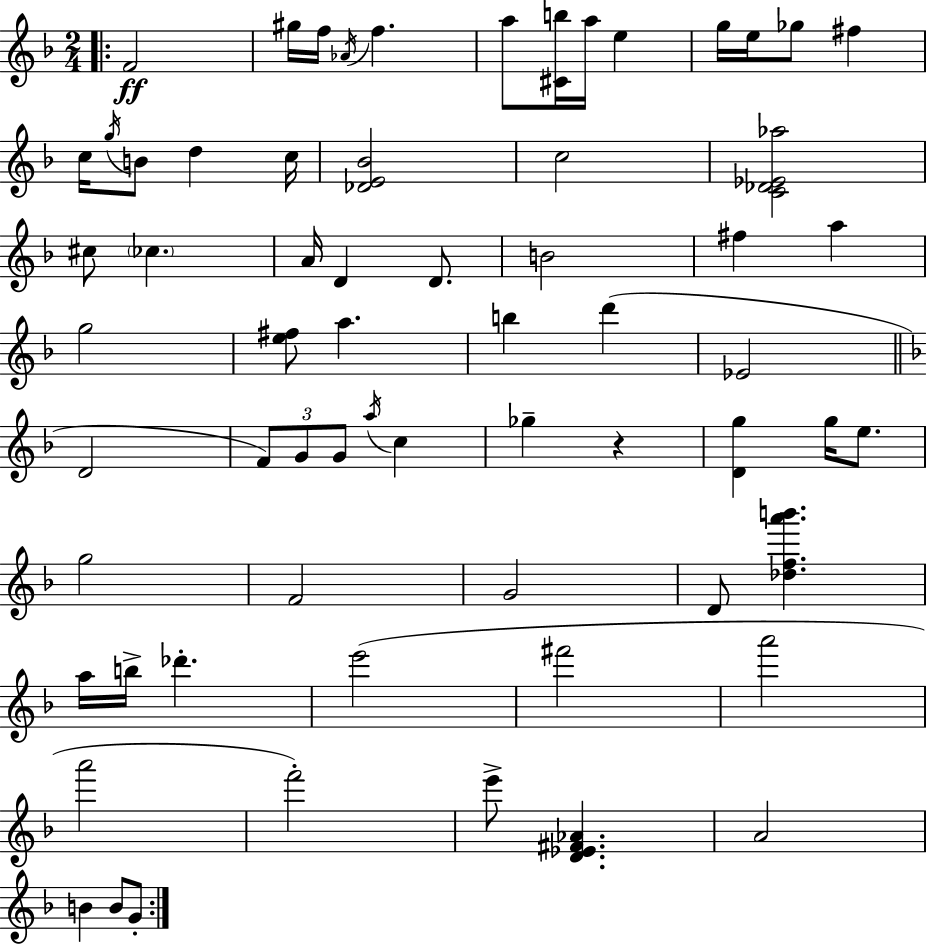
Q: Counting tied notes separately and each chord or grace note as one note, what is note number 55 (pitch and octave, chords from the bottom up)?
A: F#6